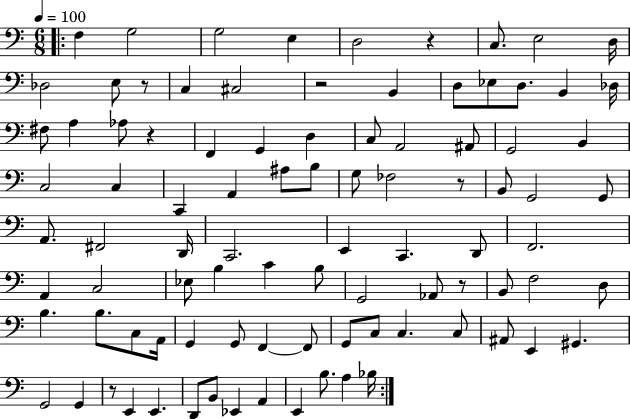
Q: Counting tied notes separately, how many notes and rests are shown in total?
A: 93